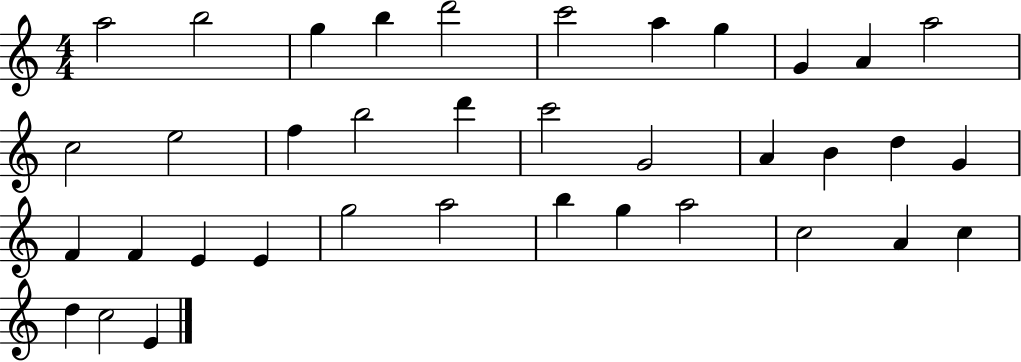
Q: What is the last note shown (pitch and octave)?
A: E4